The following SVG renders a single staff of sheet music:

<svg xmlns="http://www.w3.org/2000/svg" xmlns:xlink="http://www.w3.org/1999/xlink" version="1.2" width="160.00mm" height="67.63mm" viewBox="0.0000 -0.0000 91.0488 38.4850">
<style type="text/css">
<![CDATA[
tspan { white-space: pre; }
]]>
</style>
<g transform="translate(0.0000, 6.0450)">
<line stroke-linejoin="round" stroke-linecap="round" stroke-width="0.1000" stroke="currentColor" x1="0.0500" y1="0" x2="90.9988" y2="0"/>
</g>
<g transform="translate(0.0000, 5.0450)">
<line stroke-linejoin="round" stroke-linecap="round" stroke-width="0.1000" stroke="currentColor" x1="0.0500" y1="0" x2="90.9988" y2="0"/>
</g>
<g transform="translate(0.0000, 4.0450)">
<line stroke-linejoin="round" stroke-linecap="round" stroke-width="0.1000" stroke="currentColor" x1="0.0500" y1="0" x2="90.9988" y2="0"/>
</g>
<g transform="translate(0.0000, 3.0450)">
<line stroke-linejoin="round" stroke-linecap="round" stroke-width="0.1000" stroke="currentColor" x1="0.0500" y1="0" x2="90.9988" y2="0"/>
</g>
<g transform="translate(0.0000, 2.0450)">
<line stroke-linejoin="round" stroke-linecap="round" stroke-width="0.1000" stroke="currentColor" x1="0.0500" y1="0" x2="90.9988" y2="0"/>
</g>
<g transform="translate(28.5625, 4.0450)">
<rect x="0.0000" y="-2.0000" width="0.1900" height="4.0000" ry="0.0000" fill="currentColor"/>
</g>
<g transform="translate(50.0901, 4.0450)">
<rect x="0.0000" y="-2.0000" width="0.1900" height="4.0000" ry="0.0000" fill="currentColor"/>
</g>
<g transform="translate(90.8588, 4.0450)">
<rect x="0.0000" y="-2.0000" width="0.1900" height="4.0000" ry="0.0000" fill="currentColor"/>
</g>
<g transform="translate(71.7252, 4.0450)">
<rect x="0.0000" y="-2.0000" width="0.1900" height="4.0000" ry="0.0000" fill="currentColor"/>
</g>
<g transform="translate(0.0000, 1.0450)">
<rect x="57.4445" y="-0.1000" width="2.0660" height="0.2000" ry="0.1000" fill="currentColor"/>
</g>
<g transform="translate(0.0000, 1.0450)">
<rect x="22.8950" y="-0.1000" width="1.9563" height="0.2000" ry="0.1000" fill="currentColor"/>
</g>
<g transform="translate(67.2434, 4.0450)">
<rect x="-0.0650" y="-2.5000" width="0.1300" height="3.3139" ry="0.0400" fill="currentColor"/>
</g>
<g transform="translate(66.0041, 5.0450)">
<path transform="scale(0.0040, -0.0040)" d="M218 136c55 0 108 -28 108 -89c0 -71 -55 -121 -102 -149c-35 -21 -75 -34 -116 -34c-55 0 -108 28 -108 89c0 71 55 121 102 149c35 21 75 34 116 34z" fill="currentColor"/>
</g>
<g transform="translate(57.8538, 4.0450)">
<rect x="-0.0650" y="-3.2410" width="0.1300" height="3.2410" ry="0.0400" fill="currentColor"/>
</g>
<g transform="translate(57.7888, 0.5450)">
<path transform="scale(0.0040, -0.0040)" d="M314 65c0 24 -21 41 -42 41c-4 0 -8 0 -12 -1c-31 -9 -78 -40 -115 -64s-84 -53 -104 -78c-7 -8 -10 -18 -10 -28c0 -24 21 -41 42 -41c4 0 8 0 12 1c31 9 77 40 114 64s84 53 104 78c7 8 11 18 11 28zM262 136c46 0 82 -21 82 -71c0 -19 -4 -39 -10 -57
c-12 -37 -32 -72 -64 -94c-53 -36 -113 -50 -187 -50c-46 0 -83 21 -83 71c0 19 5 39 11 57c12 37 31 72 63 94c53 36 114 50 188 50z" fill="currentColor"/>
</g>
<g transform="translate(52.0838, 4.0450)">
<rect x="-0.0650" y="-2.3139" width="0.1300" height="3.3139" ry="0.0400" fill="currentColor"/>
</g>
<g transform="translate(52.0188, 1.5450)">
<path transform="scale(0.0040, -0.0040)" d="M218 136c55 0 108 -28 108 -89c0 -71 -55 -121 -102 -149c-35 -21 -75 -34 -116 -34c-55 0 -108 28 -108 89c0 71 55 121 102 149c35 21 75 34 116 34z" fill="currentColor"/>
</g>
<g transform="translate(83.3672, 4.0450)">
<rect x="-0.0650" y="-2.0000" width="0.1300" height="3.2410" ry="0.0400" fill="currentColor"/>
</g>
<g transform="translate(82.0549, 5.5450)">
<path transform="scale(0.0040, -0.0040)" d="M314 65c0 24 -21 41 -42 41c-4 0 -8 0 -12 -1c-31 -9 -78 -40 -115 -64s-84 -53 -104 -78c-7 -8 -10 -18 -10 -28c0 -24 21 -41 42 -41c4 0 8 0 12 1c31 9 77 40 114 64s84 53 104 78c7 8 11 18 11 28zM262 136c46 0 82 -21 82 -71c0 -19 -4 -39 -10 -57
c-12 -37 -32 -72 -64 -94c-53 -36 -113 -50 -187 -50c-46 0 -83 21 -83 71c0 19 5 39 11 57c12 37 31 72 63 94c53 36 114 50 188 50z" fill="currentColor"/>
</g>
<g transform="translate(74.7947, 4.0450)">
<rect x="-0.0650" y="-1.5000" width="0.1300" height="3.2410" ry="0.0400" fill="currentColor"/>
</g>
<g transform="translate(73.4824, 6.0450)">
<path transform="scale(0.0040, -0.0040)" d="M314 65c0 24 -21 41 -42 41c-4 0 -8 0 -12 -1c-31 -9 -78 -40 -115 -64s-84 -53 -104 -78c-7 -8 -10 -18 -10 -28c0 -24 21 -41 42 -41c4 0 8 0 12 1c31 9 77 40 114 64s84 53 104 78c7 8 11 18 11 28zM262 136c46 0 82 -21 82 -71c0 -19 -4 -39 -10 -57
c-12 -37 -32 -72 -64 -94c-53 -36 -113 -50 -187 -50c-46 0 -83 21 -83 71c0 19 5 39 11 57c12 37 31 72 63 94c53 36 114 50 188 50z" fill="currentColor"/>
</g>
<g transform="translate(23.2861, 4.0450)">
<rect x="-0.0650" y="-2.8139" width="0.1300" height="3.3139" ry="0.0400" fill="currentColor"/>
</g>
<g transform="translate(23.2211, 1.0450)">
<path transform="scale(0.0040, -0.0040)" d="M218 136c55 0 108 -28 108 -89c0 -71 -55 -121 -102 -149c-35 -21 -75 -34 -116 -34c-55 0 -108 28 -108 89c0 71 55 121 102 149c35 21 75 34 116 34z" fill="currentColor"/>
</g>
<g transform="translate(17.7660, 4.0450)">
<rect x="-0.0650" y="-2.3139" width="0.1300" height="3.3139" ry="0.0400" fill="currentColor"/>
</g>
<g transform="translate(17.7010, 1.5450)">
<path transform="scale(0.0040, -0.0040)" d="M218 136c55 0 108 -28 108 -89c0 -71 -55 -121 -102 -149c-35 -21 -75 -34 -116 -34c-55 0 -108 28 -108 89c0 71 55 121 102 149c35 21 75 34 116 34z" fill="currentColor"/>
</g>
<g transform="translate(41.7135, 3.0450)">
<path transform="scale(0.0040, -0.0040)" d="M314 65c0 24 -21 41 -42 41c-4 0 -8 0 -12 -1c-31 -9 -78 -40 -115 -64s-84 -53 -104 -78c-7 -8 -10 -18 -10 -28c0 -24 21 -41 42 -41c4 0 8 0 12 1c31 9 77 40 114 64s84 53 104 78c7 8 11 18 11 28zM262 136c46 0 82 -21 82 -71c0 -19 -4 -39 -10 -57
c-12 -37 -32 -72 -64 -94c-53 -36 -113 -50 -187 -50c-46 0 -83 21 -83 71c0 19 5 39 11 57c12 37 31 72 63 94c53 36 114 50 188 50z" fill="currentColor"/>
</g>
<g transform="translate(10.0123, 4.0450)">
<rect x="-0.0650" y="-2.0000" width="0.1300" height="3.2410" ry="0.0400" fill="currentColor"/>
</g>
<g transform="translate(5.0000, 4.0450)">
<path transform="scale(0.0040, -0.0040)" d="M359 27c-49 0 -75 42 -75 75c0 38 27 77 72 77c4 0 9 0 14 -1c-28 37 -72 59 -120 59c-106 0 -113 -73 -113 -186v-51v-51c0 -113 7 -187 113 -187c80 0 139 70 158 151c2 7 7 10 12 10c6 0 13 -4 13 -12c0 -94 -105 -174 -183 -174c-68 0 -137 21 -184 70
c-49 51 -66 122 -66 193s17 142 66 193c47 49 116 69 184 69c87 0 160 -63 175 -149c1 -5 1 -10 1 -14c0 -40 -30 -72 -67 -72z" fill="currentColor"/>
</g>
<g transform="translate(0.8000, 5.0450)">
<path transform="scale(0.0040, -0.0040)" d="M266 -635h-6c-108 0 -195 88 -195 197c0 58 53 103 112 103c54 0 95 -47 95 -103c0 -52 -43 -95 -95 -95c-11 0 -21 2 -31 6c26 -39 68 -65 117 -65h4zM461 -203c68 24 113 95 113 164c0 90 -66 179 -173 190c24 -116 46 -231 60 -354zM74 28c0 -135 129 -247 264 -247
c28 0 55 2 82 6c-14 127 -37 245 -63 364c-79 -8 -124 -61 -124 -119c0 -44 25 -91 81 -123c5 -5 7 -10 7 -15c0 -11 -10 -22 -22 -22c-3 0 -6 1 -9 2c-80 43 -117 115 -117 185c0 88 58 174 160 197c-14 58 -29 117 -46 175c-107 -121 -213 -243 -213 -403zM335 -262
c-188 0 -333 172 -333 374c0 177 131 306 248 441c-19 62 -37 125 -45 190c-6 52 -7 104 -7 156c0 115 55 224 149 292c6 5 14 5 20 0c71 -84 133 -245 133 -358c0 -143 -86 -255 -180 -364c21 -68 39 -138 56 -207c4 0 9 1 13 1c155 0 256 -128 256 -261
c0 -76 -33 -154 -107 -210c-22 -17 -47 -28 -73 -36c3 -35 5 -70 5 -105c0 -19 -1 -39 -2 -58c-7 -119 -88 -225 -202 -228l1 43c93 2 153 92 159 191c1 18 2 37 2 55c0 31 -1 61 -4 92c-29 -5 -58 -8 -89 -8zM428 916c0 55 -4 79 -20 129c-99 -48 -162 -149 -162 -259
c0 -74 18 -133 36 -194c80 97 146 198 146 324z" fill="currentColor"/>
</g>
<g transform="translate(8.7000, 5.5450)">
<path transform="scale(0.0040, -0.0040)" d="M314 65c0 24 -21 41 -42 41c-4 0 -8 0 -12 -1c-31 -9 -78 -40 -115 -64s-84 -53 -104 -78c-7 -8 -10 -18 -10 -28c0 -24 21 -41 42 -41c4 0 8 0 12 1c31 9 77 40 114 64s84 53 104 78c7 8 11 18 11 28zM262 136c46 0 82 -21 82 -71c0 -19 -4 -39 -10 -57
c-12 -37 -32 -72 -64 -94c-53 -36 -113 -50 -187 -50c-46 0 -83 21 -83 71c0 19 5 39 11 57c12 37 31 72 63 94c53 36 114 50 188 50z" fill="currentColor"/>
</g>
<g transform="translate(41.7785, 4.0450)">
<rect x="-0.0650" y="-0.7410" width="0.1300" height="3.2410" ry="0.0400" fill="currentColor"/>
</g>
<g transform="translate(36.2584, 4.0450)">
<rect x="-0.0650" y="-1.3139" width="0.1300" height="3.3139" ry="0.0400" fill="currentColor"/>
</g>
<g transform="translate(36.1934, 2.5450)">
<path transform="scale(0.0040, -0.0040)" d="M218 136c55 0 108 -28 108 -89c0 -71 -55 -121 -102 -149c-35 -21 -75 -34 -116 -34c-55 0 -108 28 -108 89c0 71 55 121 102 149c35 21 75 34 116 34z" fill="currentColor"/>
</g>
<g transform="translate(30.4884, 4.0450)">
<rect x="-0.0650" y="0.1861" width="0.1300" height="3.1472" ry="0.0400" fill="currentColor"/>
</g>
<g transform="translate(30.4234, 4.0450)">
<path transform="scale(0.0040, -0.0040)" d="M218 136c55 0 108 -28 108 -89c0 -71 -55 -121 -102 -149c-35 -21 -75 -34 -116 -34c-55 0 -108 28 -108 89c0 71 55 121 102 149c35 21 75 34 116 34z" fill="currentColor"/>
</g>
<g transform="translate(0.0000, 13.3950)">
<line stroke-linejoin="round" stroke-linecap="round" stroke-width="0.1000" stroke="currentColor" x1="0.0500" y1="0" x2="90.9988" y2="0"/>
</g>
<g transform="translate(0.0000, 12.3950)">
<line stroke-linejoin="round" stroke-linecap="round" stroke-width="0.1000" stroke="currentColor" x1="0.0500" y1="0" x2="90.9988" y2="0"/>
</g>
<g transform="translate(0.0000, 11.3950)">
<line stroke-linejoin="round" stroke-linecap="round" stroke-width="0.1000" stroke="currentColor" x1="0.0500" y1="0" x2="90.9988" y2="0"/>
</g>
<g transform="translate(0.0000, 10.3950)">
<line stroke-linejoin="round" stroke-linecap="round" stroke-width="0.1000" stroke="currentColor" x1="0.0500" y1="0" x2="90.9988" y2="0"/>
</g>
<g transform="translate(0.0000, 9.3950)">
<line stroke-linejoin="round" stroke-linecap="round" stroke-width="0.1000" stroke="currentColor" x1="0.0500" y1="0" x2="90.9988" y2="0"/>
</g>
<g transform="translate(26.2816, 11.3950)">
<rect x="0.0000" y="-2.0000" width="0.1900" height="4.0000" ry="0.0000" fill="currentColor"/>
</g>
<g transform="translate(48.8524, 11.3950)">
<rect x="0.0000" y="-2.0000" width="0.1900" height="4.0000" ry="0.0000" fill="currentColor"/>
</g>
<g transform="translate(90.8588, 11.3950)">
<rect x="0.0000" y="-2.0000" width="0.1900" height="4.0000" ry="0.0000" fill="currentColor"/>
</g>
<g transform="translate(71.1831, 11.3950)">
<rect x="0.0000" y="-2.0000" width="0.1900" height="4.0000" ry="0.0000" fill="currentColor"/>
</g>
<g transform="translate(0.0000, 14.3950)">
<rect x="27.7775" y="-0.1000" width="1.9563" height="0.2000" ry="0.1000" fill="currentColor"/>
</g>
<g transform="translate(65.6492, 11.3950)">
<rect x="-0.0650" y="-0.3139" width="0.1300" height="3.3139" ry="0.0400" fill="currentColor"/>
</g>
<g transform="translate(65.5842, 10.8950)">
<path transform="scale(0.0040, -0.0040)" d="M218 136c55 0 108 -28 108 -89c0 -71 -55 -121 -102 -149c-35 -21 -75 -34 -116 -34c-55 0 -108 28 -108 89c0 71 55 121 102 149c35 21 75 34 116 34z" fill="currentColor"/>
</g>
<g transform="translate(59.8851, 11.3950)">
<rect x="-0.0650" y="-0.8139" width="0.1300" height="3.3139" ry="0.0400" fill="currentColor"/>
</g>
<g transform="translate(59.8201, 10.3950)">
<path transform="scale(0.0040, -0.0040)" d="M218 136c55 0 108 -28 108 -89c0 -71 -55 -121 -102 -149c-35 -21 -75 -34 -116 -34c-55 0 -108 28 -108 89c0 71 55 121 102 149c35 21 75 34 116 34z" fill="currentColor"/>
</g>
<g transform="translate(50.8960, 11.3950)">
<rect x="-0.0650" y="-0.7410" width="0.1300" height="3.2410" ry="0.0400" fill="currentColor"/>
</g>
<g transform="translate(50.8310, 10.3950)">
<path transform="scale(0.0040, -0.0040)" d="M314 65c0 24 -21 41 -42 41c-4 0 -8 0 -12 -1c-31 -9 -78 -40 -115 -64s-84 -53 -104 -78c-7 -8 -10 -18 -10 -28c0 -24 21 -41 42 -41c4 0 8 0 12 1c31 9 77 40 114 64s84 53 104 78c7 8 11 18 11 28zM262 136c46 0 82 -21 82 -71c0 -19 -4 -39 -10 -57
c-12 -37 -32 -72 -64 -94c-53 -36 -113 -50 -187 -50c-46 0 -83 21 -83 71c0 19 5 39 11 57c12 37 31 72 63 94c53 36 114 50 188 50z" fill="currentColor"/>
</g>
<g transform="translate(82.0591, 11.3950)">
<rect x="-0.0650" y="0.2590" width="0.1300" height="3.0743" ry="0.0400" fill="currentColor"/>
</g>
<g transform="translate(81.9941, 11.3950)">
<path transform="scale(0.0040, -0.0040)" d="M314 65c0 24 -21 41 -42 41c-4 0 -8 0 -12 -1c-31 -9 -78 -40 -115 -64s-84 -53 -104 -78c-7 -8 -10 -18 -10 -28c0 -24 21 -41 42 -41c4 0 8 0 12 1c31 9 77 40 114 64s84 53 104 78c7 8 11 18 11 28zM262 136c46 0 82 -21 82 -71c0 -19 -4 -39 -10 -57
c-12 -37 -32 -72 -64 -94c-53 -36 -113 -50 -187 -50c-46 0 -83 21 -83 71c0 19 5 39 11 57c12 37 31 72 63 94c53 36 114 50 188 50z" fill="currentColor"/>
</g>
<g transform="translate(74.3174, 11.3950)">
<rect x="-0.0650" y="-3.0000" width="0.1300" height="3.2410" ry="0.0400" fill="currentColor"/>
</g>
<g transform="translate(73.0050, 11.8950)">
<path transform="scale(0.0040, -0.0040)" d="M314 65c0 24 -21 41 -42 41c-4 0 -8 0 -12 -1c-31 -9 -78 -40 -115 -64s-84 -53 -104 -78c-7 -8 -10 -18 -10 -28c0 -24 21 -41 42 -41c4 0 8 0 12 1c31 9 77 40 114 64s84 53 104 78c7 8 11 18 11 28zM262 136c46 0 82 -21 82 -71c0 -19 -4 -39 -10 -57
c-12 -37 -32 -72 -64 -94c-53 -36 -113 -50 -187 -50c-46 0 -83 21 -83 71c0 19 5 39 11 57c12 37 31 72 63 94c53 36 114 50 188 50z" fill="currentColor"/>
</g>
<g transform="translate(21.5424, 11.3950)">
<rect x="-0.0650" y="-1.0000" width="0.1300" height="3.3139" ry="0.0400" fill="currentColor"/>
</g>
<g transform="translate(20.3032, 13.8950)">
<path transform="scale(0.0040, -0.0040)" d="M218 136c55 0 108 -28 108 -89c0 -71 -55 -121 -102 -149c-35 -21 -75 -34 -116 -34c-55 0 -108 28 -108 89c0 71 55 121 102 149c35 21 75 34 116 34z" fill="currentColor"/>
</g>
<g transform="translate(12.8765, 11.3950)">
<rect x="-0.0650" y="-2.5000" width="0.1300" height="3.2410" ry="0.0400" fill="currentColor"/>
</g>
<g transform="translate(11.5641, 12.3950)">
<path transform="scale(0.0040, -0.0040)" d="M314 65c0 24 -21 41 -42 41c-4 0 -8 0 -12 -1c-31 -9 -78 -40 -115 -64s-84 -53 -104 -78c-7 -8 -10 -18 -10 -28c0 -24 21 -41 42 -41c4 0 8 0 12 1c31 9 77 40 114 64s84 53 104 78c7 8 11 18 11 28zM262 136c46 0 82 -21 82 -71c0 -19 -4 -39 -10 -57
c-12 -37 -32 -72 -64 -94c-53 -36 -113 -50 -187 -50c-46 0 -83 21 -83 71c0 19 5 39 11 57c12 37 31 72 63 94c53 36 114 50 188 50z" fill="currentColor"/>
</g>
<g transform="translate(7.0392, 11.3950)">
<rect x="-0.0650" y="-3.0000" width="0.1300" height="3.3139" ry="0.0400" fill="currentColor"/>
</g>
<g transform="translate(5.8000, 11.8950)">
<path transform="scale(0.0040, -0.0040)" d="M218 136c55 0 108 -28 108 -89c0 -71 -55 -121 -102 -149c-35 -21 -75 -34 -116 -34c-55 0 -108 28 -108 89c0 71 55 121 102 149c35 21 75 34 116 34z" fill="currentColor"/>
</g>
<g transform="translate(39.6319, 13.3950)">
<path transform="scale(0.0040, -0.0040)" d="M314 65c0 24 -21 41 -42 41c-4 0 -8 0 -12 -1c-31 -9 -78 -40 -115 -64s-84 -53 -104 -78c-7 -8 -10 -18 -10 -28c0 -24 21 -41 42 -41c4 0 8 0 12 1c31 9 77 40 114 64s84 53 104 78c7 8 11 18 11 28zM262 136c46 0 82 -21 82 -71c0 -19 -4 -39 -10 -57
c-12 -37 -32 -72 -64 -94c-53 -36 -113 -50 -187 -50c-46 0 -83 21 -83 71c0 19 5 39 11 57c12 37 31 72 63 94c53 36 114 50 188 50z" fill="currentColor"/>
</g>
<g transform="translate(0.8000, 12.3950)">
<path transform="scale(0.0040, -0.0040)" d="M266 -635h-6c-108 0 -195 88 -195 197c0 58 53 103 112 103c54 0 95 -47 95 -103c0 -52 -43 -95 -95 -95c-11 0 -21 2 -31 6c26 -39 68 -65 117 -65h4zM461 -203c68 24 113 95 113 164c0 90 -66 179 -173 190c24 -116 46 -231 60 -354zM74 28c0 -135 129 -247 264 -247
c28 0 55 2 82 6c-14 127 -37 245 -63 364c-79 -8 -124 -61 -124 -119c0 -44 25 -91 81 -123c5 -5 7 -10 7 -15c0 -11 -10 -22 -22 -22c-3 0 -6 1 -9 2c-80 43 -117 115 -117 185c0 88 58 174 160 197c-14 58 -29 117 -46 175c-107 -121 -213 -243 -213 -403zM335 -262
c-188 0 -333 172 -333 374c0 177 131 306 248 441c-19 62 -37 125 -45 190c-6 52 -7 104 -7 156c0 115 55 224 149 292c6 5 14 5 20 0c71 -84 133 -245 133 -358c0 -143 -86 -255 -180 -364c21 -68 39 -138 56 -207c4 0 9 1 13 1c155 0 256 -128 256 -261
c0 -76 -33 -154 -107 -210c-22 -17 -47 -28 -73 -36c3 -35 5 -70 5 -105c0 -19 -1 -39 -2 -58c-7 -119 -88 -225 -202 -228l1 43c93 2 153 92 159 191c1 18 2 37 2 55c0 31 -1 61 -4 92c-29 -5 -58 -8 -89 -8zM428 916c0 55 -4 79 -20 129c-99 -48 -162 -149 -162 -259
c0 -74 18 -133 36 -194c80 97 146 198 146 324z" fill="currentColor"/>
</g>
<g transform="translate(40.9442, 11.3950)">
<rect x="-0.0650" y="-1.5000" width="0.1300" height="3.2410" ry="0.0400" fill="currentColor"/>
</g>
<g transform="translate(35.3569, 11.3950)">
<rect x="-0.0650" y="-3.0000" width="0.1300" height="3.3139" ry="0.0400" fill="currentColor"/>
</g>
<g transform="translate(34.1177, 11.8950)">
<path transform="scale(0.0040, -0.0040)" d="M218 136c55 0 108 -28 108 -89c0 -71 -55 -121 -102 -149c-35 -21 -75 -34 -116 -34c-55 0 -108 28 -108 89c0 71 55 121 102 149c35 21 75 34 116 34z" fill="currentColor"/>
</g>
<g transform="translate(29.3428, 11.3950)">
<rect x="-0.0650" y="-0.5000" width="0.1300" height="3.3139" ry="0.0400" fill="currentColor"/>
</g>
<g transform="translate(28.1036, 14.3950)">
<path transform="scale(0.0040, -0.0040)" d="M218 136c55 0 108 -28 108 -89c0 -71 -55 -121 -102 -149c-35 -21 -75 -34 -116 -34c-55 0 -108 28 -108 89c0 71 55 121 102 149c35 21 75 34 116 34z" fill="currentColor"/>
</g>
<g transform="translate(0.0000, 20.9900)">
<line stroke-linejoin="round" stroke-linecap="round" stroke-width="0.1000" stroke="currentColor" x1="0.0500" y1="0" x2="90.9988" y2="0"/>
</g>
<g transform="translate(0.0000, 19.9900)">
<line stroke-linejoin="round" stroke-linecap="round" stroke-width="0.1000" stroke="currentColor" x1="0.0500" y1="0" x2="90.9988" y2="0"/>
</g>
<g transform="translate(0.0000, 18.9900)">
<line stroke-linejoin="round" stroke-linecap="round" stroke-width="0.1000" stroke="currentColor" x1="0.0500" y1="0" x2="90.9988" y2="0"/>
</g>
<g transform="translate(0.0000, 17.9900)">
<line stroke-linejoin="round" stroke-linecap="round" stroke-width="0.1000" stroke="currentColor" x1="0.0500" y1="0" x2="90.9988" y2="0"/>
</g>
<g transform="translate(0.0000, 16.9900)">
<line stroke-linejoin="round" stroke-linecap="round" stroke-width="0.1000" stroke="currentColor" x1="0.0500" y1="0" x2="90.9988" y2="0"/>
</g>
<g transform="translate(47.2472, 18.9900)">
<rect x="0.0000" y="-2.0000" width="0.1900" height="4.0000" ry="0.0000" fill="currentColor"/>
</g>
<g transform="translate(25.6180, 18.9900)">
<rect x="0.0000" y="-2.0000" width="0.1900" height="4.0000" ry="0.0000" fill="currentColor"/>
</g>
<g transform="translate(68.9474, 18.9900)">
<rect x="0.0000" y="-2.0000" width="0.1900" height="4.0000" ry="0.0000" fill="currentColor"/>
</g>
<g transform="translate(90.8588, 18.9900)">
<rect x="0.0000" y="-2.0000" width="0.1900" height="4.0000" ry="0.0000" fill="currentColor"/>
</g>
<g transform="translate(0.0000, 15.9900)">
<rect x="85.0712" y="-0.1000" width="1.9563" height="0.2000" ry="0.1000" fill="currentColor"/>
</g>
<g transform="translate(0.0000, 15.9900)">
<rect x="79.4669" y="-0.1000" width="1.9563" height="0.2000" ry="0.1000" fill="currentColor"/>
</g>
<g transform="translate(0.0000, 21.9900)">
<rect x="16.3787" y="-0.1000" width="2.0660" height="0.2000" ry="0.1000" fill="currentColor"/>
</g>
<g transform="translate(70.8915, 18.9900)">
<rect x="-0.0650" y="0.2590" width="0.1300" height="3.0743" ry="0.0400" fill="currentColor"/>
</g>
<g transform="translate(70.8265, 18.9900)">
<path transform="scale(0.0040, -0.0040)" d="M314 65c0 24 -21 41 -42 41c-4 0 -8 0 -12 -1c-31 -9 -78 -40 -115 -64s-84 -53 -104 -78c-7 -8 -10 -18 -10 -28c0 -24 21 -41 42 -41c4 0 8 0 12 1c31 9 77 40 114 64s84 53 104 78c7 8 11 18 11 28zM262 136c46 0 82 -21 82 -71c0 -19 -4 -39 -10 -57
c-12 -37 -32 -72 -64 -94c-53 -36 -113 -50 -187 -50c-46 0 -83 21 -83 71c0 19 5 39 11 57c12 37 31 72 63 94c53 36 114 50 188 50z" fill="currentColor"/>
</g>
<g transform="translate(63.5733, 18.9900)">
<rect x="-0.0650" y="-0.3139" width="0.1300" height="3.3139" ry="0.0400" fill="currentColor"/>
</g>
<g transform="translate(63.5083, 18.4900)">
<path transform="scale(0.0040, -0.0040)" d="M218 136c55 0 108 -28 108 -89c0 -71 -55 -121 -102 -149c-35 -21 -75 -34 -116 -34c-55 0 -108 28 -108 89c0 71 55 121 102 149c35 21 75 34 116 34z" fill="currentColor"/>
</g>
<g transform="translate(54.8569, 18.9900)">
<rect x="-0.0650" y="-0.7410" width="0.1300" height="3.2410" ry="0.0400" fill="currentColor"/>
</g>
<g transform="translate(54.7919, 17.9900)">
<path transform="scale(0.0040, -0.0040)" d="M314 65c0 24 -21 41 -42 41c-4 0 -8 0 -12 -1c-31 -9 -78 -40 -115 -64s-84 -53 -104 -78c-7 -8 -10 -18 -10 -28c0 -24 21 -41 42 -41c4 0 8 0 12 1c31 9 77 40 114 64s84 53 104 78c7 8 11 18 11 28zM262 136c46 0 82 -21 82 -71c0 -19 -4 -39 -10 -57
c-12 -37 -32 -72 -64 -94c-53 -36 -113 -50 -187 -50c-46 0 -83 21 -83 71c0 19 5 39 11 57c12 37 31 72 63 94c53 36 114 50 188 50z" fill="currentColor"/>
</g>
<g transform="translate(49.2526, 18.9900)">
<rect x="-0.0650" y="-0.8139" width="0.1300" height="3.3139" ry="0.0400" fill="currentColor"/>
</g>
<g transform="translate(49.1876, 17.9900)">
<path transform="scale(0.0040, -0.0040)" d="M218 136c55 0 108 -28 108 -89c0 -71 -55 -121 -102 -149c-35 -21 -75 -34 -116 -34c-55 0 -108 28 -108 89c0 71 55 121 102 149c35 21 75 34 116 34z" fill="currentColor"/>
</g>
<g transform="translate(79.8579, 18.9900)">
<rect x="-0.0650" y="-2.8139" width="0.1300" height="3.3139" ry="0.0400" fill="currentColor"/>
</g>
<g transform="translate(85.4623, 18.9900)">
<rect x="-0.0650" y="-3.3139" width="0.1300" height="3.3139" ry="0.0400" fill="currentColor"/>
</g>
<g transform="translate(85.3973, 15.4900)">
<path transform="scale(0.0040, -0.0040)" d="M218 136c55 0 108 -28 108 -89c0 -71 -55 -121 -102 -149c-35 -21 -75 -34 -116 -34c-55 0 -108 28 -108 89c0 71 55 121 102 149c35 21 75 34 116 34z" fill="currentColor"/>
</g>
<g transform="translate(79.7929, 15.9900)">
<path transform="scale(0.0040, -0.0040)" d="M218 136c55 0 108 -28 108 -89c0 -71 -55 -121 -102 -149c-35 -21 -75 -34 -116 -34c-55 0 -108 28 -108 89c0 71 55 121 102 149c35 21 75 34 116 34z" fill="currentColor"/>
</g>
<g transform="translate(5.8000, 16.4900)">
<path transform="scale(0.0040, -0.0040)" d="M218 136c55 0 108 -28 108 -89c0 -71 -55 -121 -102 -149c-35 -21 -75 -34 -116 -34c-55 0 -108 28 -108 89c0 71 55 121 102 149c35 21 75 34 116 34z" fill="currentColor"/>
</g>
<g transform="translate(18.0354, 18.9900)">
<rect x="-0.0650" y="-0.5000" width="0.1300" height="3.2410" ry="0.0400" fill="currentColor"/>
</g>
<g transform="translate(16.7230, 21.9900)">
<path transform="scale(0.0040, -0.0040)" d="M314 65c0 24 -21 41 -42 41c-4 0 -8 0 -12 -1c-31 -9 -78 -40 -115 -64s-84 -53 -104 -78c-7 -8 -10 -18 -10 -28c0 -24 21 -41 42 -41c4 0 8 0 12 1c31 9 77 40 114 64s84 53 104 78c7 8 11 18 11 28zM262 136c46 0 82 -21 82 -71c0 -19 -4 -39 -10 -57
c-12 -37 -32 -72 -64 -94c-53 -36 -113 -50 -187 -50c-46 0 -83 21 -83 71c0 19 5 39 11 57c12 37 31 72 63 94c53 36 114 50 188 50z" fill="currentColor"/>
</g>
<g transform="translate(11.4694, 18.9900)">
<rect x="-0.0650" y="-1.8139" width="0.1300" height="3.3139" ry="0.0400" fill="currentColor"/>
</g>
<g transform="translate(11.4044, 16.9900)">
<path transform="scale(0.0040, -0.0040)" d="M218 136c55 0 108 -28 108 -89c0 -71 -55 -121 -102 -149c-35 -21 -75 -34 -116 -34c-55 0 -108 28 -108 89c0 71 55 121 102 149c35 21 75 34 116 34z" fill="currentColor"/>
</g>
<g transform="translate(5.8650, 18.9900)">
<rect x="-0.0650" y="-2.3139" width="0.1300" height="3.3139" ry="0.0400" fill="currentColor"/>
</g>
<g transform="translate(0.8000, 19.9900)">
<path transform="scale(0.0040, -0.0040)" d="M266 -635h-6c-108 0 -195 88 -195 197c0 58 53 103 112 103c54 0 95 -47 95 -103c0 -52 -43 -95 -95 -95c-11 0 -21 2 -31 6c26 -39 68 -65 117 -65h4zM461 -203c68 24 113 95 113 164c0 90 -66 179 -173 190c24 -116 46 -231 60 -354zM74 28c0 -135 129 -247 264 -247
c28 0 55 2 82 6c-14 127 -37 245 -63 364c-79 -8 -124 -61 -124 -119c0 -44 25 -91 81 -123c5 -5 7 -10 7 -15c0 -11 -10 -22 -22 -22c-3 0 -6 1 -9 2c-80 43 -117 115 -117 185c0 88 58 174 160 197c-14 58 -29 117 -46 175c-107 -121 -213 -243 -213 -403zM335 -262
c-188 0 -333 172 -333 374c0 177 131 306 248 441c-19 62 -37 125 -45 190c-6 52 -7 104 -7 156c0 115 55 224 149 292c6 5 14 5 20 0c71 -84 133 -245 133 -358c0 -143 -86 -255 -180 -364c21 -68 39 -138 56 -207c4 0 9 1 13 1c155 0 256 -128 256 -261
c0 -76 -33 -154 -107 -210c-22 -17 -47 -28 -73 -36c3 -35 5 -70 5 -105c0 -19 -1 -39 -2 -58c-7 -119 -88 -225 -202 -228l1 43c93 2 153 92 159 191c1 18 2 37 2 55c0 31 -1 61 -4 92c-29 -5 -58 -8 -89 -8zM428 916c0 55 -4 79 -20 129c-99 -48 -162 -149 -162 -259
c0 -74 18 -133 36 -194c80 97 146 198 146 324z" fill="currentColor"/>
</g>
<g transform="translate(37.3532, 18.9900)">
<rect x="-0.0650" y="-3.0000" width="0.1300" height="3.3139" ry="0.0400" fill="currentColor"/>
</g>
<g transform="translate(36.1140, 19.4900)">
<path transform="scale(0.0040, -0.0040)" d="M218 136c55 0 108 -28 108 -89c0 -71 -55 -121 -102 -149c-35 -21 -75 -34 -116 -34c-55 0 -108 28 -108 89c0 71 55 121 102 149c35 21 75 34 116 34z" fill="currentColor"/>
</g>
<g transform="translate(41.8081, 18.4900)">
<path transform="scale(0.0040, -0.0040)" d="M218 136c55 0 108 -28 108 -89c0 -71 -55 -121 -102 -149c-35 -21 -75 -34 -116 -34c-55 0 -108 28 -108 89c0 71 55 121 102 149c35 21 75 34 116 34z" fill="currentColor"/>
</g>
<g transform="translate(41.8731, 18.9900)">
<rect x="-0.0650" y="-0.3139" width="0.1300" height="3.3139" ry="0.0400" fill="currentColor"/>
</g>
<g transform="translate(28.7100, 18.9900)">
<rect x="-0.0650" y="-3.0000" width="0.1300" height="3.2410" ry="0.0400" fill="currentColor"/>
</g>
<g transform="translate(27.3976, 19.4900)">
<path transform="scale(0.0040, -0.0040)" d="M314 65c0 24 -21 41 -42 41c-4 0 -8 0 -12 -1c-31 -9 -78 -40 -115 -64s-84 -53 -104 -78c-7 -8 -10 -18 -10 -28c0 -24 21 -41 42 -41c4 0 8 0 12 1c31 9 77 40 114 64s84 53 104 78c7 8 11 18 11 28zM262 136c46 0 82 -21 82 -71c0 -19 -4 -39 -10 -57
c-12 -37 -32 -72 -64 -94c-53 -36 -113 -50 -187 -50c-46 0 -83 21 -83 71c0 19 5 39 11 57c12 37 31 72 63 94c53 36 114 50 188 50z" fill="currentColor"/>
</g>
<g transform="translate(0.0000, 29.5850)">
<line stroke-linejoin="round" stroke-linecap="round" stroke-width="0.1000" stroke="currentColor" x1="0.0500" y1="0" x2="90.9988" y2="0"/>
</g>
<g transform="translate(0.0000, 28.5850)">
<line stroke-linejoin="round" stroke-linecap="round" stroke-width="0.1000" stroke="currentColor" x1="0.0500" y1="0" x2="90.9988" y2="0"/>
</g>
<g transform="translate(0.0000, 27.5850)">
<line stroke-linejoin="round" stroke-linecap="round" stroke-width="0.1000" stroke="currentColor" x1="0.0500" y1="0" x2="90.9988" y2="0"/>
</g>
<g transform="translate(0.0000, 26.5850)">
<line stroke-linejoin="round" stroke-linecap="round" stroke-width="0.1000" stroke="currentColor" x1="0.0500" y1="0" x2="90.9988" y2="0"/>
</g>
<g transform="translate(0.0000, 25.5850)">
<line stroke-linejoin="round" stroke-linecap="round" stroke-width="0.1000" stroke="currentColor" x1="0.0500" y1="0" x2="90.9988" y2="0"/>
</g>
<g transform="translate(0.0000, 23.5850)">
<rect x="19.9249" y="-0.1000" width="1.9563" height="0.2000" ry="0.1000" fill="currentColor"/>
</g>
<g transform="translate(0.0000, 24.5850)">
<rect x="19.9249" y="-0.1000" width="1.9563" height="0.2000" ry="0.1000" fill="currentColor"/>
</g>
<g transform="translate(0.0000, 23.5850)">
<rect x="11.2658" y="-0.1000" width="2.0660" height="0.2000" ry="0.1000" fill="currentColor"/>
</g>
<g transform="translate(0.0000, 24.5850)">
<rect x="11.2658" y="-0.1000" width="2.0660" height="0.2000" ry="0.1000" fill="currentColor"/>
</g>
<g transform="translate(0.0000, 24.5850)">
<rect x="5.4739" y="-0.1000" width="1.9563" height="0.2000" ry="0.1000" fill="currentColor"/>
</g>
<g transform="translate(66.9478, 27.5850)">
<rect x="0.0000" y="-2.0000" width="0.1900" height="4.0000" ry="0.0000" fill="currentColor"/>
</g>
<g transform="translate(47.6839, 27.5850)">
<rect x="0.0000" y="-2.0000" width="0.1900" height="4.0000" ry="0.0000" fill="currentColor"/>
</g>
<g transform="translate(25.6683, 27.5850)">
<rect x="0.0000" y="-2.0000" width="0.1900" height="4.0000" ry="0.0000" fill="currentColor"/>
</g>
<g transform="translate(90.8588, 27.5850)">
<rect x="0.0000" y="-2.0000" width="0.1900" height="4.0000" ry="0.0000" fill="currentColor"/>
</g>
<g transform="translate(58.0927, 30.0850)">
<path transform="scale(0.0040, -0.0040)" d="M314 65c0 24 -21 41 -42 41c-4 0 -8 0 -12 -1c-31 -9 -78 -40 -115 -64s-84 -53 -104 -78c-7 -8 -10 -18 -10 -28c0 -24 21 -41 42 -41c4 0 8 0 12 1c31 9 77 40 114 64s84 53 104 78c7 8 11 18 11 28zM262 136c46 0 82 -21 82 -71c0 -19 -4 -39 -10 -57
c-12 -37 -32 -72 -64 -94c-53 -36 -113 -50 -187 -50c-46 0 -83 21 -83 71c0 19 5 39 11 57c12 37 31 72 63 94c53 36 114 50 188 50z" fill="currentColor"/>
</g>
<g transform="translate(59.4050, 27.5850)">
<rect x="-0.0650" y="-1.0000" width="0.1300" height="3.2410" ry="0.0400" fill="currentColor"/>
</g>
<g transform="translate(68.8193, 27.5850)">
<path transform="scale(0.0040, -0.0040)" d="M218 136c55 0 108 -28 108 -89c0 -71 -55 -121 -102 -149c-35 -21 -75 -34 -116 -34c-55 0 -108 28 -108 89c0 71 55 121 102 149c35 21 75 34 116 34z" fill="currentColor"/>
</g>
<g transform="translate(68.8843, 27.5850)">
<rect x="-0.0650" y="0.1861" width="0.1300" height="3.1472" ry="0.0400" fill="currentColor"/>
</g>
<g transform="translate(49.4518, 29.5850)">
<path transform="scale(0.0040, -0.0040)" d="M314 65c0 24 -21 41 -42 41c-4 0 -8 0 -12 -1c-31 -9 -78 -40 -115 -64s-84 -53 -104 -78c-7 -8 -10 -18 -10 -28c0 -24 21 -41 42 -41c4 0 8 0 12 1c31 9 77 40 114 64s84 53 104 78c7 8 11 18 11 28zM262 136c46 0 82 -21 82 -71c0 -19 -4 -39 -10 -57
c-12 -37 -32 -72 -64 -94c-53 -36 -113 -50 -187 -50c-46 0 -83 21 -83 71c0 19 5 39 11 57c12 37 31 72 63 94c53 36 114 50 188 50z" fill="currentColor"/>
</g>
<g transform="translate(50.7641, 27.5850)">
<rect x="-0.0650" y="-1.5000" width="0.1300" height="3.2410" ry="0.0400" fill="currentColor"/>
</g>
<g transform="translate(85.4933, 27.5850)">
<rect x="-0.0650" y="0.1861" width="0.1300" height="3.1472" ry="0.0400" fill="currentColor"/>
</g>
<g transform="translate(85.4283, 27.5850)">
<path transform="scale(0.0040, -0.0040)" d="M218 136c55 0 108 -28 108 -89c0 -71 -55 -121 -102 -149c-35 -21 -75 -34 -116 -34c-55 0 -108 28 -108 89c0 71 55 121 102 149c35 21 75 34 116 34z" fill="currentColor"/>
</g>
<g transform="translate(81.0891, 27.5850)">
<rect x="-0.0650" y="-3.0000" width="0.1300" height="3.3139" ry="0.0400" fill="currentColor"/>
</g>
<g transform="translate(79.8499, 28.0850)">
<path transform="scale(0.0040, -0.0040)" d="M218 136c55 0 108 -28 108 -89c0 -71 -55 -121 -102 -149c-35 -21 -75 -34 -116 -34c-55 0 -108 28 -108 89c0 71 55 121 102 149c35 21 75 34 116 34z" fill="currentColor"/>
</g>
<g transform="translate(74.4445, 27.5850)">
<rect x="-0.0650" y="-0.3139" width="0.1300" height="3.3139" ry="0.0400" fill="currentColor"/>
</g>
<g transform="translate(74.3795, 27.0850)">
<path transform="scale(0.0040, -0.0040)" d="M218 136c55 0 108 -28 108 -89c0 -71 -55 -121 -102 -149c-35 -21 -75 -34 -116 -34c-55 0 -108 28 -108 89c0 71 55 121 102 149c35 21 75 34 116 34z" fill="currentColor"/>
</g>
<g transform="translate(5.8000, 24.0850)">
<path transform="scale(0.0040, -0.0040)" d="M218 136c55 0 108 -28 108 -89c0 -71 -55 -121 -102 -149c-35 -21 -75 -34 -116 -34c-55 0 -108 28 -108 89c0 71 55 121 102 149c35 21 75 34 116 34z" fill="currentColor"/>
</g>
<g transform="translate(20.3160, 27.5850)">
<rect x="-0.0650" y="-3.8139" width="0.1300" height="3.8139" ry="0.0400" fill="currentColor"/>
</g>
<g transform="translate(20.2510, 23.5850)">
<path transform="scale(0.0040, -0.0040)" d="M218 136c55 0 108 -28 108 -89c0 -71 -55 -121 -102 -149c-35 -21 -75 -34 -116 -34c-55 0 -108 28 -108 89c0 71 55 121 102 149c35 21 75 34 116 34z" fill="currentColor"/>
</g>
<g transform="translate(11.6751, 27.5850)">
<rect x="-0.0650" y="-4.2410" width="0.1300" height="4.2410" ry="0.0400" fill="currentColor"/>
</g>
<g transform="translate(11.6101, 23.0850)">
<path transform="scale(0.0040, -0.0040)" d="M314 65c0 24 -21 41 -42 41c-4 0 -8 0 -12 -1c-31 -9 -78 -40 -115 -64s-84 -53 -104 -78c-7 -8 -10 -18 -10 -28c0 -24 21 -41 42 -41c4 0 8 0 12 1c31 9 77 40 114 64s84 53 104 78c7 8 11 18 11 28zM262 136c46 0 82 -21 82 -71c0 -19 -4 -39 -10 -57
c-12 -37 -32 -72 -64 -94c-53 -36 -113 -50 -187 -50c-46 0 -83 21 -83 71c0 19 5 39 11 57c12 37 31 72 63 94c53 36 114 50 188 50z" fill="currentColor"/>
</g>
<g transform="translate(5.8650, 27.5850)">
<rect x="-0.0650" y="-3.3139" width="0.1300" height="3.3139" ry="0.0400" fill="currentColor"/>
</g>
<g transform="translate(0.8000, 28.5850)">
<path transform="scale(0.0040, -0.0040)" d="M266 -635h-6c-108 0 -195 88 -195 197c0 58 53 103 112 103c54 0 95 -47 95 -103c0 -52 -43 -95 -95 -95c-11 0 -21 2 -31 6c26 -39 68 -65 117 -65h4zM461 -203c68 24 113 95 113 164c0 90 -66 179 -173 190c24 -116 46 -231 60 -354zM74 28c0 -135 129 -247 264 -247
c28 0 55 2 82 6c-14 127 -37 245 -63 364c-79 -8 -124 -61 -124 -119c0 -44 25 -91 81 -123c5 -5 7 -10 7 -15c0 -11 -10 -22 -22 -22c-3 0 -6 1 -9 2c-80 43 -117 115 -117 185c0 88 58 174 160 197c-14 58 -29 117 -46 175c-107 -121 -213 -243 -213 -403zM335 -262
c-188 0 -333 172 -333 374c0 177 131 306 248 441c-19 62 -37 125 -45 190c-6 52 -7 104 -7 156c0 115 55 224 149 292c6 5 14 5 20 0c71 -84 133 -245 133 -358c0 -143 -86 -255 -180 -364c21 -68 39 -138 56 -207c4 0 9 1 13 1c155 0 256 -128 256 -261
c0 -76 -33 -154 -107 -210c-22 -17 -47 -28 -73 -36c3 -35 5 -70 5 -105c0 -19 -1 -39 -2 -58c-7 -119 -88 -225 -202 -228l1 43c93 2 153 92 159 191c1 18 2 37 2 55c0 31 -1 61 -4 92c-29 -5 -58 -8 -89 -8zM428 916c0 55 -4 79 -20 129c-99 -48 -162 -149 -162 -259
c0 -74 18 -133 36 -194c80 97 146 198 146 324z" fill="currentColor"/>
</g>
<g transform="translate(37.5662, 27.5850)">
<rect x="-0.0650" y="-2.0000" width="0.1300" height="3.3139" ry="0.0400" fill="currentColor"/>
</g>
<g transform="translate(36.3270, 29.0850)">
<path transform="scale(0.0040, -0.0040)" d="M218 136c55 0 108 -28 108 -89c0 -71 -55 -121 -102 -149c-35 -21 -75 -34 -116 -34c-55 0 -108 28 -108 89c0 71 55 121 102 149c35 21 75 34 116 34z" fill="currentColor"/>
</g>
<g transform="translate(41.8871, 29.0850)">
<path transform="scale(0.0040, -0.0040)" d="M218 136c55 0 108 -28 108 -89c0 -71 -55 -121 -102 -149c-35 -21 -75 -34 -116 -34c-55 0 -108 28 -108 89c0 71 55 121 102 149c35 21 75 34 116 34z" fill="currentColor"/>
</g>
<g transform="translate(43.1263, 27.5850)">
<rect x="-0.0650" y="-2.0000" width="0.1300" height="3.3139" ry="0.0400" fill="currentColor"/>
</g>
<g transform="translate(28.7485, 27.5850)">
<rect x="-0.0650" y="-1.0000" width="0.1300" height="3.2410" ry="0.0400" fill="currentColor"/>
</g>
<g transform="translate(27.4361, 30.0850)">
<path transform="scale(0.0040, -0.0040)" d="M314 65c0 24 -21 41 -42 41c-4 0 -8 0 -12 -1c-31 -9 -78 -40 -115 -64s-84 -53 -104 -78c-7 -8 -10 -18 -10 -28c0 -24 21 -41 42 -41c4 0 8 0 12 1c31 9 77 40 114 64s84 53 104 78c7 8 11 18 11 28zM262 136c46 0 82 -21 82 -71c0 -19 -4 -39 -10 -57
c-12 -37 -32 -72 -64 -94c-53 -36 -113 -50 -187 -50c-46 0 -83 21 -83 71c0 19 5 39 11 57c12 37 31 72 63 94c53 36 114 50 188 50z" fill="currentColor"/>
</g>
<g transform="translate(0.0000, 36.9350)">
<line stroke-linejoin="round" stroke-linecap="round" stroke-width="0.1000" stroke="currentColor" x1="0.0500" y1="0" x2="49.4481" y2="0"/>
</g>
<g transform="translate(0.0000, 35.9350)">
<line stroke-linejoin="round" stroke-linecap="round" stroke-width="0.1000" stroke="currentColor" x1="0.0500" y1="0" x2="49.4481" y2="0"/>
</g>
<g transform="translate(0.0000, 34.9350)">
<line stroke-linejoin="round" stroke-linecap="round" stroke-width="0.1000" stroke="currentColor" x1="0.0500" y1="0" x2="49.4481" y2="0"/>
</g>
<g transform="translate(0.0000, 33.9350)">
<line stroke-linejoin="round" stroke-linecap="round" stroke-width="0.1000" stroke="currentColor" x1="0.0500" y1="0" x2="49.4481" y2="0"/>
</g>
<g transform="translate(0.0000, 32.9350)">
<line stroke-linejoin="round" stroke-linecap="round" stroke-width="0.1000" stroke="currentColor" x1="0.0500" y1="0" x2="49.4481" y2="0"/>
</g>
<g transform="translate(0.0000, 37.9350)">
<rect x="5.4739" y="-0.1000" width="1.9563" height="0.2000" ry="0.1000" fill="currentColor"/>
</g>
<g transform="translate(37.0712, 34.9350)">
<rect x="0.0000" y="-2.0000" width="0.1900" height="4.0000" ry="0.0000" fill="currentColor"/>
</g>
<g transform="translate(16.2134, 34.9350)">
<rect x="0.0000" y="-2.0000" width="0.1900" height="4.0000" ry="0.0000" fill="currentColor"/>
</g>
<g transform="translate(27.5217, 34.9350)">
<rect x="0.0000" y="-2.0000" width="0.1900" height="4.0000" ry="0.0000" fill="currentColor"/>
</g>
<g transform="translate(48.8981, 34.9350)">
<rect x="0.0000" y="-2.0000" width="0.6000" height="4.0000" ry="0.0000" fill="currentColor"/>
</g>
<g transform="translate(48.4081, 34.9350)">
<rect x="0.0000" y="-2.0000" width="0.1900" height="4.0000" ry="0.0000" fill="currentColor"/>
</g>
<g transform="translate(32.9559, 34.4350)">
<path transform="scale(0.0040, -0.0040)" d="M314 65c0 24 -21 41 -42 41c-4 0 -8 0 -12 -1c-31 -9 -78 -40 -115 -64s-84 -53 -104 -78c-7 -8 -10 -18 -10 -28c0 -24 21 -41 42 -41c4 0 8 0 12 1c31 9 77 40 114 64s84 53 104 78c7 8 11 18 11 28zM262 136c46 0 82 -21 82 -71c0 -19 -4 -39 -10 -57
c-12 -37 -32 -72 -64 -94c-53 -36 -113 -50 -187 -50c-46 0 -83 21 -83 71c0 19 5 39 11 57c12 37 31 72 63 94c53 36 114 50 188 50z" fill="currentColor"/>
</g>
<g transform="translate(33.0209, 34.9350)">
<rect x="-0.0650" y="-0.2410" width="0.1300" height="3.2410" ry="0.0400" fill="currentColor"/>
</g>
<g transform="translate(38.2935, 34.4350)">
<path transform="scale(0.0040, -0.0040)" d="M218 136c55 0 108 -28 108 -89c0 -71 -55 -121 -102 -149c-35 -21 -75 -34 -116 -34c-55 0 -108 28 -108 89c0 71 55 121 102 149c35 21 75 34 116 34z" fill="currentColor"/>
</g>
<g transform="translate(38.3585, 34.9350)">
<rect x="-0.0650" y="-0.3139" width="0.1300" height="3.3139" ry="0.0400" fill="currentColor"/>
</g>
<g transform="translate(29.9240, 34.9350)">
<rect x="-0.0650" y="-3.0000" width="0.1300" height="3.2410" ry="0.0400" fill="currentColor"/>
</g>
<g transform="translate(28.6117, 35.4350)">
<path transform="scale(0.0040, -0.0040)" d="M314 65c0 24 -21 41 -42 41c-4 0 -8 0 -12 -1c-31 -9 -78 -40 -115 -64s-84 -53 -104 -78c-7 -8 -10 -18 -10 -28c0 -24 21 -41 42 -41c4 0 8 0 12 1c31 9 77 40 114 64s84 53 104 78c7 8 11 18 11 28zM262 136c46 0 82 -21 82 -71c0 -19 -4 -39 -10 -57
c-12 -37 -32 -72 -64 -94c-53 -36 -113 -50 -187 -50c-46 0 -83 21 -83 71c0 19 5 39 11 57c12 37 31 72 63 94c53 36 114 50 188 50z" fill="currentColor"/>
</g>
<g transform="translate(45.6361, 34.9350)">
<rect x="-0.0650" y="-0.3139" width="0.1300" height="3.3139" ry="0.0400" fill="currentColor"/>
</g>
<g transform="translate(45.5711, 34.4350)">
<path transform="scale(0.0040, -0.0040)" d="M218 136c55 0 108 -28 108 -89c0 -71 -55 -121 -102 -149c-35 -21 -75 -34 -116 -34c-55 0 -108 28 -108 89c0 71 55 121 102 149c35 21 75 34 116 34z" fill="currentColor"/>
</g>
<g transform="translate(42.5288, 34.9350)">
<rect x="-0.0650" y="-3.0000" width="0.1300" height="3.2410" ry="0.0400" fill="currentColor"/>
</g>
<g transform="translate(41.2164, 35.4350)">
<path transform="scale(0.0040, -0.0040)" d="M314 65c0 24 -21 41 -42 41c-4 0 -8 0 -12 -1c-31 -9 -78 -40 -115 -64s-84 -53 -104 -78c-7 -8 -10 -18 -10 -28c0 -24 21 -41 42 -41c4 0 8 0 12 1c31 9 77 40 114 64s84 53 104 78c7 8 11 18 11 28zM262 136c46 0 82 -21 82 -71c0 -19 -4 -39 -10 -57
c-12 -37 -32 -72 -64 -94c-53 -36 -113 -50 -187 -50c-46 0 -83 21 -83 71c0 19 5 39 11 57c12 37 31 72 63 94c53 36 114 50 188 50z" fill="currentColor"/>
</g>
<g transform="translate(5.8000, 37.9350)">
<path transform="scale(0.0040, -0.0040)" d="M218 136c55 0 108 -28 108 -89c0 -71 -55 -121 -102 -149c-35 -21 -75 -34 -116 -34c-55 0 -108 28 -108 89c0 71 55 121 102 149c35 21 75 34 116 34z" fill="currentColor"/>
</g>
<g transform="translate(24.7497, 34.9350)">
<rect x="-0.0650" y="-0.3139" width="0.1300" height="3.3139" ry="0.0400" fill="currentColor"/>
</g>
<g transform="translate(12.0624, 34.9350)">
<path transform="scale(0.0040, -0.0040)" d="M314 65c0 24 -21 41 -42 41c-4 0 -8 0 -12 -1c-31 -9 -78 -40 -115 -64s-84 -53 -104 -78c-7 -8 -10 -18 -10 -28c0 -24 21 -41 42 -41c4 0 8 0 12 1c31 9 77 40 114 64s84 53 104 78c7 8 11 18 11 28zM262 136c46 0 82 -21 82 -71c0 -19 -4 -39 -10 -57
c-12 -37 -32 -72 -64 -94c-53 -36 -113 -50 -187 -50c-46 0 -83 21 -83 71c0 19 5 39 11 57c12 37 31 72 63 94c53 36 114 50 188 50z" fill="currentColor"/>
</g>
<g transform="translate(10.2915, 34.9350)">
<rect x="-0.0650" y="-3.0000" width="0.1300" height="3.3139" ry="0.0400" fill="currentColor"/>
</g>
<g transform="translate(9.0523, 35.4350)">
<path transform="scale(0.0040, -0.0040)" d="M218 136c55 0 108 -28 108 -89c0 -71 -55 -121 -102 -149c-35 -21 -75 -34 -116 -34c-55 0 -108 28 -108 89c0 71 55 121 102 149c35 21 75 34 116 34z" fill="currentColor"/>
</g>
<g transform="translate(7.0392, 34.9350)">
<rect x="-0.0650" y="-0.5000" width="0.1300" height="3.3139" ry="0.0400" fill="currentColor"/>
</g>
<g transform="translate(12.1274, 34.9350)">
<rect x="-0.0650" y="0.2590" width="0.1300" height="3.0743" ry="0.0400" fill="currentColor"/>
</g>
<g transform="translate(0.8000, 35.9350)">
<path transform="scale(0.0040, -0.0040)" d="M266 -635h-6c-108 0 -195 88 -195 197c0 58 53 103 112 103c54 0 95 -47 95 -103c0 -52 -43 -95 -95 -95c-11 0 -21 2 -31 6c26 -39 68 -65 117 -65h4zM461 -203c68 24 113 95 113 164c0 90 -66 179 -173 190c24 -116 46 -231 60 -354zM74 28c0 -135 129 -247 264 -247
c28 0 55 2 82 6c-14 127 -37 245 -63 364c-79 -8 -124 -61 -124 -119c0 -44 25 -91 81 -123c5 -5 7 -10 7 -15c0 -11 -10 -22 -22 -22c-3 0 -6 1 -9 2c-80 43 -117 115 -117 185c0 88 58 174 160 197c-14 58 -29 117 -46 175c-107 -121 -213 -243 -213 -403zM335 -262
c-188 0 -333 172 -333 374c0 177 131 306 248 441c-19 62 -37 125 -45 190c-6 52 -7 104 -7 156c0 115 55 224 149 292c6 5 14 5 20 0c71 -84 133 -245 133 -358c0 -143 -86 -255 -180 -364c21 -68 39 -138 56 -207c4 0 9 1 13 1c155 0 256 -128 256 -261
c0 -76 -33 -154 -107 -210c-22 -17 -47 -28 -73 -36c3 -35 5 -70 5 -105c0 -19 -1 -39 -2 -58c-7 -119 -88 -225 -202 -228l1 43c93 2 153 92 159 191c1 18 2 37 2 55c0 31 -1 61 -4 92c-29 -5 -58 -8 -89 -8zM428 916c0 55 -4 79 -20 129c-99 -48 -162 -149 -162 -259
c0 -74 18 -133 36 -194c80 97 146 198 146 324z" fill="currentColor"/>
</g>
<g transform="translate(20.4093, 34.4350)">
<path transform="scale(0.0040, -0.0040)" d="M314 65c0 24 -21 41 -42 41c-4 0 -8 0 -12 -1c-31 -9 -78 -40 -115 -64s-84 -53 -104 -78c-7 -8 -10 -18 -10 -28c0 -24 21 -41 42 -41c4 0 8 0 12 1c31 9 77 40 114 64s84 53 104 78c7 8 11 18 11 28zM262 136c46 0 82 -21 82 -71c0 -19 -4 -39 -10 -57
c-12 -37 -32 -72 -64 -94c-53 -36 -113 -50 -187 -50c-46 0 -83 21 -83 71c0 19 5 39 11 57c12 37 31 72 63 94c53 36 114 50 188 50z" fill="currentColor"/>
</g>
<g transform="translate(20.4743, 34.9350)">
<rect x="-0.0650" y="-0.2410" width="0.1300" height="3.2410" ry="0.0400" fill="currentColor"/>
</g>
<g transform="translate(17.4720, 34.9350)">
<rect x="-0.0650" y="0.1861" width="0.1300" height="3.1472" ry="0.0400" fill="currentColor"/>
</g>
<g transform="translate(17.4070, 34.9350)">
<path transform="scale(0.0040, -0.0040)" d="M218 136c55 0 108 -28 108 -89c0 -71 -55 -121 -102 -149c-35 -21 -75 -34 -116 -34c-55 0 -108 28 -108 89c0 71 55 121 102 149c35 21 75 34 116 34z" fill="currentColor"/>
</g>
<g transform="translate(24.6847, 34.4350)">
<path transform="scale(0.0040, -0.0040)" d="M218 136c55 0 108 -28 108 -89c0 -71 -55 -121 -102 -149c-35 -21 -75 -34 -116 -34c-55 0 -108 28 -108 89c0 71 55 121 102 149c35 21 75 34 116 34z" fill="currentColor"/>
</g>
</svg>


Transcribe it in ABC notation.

X:1
T:
M:C
L:1/8
K:C
F4 g2 a2 | B2 e2 d4 | g2 b4 G2 | E4 F4 |
A2 G4 D2 | C2 A2 E4 | d4 d2 c2 | A4 B4 |
g2 f2 C4 | A4 A2 c2 | d2 d4 c2 | B4 a2 b2 |
b2 d'4 c'2 | D4 F2 F2 | E4 D4 | B2 c2 A2 B2 |
C2 A2 B4 | B2 c4 c2 | A4 c4 | c2 A4 c2 |]